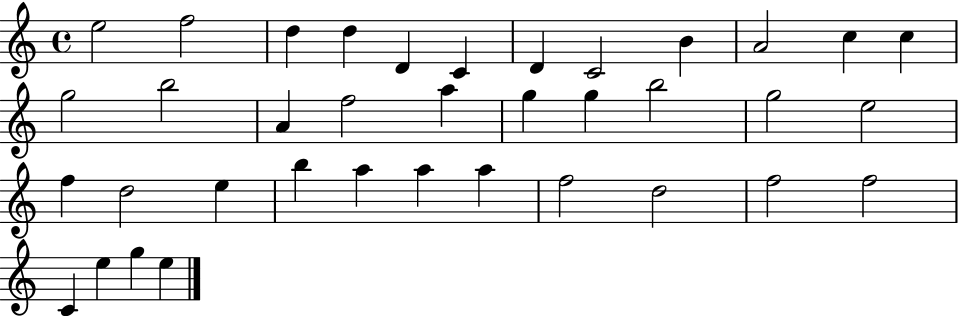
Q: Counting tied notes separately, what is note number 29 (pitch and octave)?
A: A5